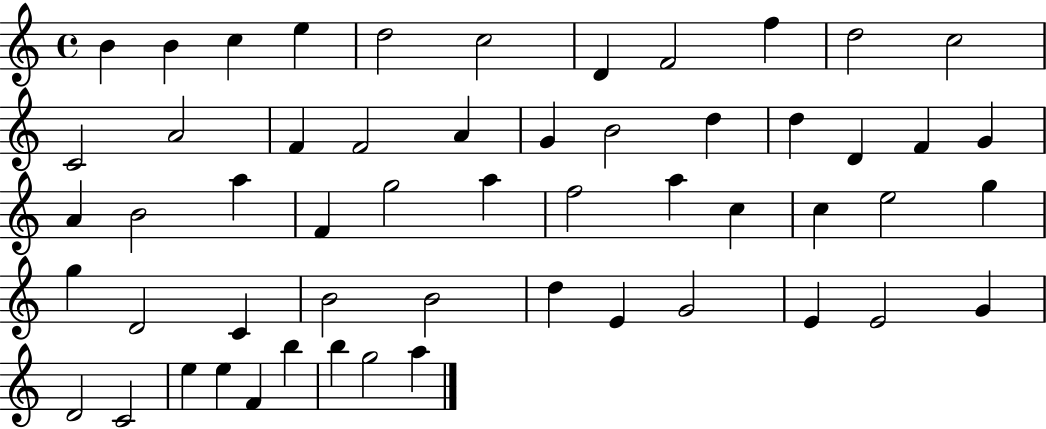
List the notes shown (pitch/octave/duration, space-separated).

B4/q B4/q C5/q E5/q D5/h C5/h D4/q F4/h F5/q D5/h C5/h C4/h A4/h F4/q F4/h A4/q G4/q B4/h D5/q D5/q D4/q F4/q G4/q A4/q B4/h A5/q F4/q G5/h A5/q F5/h A5/q C5/q C5/q E5/h G5/q G5/q D4/h C4/q B4/h B4/h D5/q E4/q G4/h E4/q E4/h G4/q D4/h C4/h E5/q E5/q F4/q B5/q B5/q G5/h A5/q